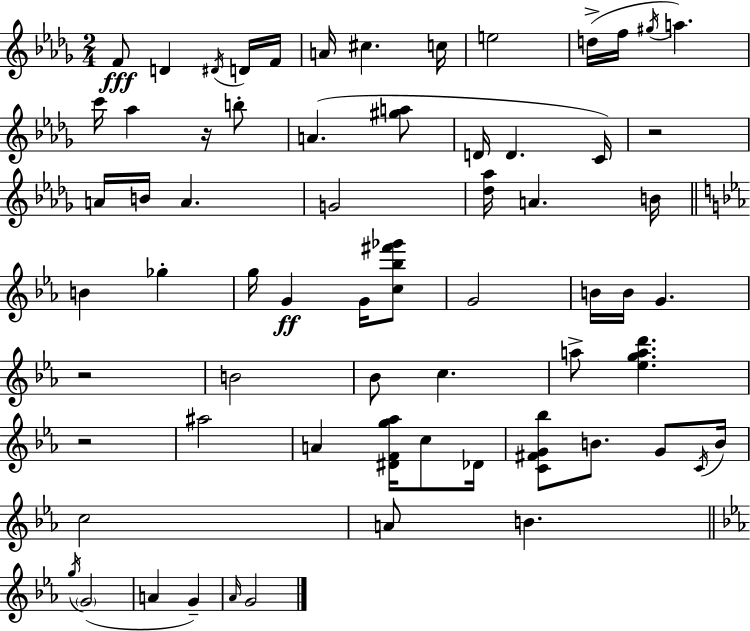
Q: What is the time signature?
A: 2/4